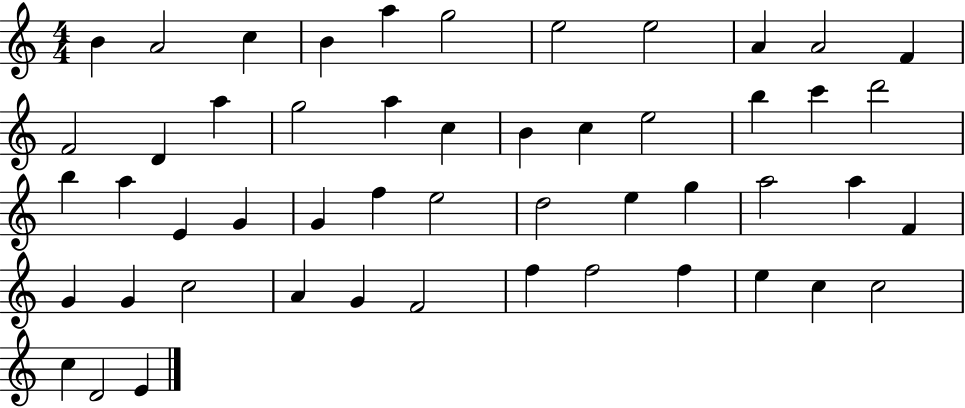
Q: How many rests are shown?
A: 0